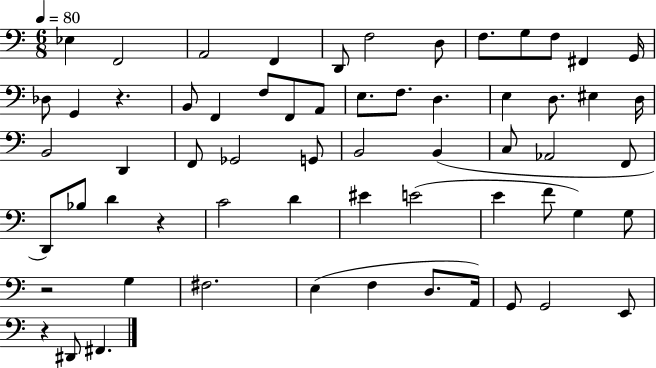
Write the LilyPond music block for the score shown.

{
  \clef bass
  \numericTimeSignature
  \time 6/8
  \key c \major
  \tempo 4 = 80
  ees4 f,2 | a,2 f,4 | d,8 f2 d8 | f8. g8 f8 fis,4 g,16 | \break des8 g,4 r4. | b,8 f,4 f8 f,8 a,8 | e8. f8. d4. | e4 d8. eis4 d16 | \break b,2 d,4 | f,8 ges,2 g,8 | b,2 b,4( | c8 aes,2 f,8 | \break d,8) bes8 d'4 r4 | c'2 d'4 | eis'4 e'2( | e'4 f'8 g4) g8 | \break r2 g4 | fis2. | e4( f4 d8. a,16) | g,8 g,2 e,8 | \break r4 dis,8 fis,4. | \bar "|."
}